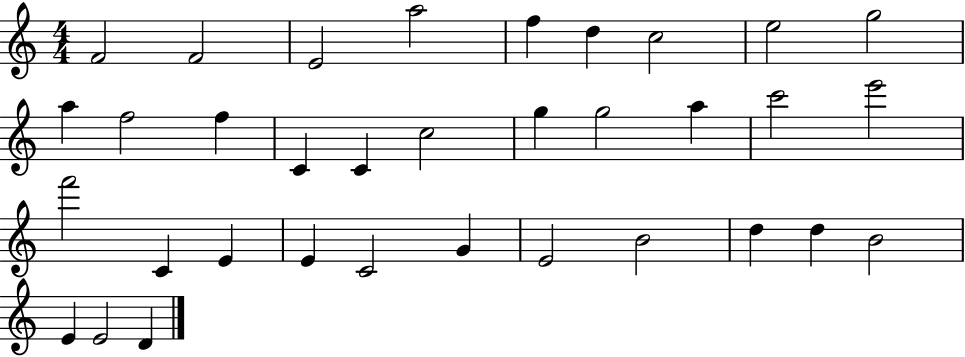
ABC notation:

X:1
T:
M:4/4
L:1/8
K:C
F4 F4 | E4 a4 | f2 d2 c4 | e4 g4 |
a2 f4 f2 | C2 C2 c4 | g2 g4 a2 | c'4 e'4 |
f'4 C2 E2 | E2 C4 G2 | E4 B4 | d2 d2 B4 |
E2 E4 D2 |]